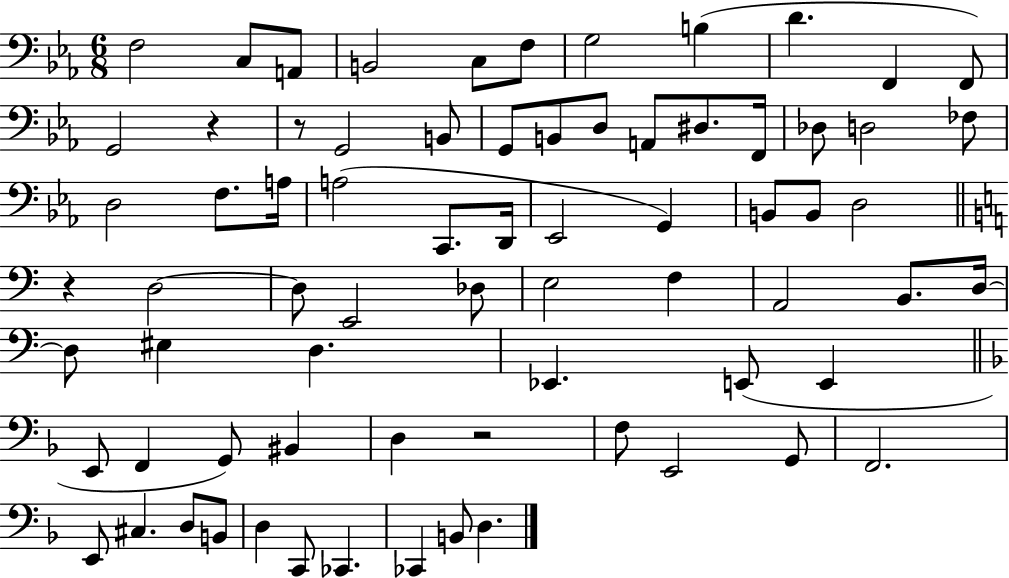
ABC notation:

X:1
T:
M:6/8
L:1/8
K:Eb clef=bass
F,4 C, =A,, | =B,,4 C, F, | G,4 (=B,2 | D3 F,,2 F,,) |
G,,4 z2 | z G,,4 =B,, | G,, =B,, D, =A,, ^D,3/2 F,,/2 | _D, =D,4 _F, |
D,4 F,3/2 =A,/2 | (=A,4 C,,3/2 D,,/2 | E,,4 G,,2) | =B,, =B,, D,4 ||
K:C clef=bass
z2 D,4- | D, E,,4 _D, | E,4 F,2 | A,,4 B,,3/2 D,/2- |
D, ^E,2 D,3 | _E,,3 (=E,, =E,,2 ||
K:Dm clef=bass
E,, F,,2 G,,) ^B,,2 | D,2 z4 | F, E,,4 G,, | F,,6 |
E,, ^C,3 D, =B,, | D,2 C,, _C,,3 | _C,,2 =B,, D,3 |]